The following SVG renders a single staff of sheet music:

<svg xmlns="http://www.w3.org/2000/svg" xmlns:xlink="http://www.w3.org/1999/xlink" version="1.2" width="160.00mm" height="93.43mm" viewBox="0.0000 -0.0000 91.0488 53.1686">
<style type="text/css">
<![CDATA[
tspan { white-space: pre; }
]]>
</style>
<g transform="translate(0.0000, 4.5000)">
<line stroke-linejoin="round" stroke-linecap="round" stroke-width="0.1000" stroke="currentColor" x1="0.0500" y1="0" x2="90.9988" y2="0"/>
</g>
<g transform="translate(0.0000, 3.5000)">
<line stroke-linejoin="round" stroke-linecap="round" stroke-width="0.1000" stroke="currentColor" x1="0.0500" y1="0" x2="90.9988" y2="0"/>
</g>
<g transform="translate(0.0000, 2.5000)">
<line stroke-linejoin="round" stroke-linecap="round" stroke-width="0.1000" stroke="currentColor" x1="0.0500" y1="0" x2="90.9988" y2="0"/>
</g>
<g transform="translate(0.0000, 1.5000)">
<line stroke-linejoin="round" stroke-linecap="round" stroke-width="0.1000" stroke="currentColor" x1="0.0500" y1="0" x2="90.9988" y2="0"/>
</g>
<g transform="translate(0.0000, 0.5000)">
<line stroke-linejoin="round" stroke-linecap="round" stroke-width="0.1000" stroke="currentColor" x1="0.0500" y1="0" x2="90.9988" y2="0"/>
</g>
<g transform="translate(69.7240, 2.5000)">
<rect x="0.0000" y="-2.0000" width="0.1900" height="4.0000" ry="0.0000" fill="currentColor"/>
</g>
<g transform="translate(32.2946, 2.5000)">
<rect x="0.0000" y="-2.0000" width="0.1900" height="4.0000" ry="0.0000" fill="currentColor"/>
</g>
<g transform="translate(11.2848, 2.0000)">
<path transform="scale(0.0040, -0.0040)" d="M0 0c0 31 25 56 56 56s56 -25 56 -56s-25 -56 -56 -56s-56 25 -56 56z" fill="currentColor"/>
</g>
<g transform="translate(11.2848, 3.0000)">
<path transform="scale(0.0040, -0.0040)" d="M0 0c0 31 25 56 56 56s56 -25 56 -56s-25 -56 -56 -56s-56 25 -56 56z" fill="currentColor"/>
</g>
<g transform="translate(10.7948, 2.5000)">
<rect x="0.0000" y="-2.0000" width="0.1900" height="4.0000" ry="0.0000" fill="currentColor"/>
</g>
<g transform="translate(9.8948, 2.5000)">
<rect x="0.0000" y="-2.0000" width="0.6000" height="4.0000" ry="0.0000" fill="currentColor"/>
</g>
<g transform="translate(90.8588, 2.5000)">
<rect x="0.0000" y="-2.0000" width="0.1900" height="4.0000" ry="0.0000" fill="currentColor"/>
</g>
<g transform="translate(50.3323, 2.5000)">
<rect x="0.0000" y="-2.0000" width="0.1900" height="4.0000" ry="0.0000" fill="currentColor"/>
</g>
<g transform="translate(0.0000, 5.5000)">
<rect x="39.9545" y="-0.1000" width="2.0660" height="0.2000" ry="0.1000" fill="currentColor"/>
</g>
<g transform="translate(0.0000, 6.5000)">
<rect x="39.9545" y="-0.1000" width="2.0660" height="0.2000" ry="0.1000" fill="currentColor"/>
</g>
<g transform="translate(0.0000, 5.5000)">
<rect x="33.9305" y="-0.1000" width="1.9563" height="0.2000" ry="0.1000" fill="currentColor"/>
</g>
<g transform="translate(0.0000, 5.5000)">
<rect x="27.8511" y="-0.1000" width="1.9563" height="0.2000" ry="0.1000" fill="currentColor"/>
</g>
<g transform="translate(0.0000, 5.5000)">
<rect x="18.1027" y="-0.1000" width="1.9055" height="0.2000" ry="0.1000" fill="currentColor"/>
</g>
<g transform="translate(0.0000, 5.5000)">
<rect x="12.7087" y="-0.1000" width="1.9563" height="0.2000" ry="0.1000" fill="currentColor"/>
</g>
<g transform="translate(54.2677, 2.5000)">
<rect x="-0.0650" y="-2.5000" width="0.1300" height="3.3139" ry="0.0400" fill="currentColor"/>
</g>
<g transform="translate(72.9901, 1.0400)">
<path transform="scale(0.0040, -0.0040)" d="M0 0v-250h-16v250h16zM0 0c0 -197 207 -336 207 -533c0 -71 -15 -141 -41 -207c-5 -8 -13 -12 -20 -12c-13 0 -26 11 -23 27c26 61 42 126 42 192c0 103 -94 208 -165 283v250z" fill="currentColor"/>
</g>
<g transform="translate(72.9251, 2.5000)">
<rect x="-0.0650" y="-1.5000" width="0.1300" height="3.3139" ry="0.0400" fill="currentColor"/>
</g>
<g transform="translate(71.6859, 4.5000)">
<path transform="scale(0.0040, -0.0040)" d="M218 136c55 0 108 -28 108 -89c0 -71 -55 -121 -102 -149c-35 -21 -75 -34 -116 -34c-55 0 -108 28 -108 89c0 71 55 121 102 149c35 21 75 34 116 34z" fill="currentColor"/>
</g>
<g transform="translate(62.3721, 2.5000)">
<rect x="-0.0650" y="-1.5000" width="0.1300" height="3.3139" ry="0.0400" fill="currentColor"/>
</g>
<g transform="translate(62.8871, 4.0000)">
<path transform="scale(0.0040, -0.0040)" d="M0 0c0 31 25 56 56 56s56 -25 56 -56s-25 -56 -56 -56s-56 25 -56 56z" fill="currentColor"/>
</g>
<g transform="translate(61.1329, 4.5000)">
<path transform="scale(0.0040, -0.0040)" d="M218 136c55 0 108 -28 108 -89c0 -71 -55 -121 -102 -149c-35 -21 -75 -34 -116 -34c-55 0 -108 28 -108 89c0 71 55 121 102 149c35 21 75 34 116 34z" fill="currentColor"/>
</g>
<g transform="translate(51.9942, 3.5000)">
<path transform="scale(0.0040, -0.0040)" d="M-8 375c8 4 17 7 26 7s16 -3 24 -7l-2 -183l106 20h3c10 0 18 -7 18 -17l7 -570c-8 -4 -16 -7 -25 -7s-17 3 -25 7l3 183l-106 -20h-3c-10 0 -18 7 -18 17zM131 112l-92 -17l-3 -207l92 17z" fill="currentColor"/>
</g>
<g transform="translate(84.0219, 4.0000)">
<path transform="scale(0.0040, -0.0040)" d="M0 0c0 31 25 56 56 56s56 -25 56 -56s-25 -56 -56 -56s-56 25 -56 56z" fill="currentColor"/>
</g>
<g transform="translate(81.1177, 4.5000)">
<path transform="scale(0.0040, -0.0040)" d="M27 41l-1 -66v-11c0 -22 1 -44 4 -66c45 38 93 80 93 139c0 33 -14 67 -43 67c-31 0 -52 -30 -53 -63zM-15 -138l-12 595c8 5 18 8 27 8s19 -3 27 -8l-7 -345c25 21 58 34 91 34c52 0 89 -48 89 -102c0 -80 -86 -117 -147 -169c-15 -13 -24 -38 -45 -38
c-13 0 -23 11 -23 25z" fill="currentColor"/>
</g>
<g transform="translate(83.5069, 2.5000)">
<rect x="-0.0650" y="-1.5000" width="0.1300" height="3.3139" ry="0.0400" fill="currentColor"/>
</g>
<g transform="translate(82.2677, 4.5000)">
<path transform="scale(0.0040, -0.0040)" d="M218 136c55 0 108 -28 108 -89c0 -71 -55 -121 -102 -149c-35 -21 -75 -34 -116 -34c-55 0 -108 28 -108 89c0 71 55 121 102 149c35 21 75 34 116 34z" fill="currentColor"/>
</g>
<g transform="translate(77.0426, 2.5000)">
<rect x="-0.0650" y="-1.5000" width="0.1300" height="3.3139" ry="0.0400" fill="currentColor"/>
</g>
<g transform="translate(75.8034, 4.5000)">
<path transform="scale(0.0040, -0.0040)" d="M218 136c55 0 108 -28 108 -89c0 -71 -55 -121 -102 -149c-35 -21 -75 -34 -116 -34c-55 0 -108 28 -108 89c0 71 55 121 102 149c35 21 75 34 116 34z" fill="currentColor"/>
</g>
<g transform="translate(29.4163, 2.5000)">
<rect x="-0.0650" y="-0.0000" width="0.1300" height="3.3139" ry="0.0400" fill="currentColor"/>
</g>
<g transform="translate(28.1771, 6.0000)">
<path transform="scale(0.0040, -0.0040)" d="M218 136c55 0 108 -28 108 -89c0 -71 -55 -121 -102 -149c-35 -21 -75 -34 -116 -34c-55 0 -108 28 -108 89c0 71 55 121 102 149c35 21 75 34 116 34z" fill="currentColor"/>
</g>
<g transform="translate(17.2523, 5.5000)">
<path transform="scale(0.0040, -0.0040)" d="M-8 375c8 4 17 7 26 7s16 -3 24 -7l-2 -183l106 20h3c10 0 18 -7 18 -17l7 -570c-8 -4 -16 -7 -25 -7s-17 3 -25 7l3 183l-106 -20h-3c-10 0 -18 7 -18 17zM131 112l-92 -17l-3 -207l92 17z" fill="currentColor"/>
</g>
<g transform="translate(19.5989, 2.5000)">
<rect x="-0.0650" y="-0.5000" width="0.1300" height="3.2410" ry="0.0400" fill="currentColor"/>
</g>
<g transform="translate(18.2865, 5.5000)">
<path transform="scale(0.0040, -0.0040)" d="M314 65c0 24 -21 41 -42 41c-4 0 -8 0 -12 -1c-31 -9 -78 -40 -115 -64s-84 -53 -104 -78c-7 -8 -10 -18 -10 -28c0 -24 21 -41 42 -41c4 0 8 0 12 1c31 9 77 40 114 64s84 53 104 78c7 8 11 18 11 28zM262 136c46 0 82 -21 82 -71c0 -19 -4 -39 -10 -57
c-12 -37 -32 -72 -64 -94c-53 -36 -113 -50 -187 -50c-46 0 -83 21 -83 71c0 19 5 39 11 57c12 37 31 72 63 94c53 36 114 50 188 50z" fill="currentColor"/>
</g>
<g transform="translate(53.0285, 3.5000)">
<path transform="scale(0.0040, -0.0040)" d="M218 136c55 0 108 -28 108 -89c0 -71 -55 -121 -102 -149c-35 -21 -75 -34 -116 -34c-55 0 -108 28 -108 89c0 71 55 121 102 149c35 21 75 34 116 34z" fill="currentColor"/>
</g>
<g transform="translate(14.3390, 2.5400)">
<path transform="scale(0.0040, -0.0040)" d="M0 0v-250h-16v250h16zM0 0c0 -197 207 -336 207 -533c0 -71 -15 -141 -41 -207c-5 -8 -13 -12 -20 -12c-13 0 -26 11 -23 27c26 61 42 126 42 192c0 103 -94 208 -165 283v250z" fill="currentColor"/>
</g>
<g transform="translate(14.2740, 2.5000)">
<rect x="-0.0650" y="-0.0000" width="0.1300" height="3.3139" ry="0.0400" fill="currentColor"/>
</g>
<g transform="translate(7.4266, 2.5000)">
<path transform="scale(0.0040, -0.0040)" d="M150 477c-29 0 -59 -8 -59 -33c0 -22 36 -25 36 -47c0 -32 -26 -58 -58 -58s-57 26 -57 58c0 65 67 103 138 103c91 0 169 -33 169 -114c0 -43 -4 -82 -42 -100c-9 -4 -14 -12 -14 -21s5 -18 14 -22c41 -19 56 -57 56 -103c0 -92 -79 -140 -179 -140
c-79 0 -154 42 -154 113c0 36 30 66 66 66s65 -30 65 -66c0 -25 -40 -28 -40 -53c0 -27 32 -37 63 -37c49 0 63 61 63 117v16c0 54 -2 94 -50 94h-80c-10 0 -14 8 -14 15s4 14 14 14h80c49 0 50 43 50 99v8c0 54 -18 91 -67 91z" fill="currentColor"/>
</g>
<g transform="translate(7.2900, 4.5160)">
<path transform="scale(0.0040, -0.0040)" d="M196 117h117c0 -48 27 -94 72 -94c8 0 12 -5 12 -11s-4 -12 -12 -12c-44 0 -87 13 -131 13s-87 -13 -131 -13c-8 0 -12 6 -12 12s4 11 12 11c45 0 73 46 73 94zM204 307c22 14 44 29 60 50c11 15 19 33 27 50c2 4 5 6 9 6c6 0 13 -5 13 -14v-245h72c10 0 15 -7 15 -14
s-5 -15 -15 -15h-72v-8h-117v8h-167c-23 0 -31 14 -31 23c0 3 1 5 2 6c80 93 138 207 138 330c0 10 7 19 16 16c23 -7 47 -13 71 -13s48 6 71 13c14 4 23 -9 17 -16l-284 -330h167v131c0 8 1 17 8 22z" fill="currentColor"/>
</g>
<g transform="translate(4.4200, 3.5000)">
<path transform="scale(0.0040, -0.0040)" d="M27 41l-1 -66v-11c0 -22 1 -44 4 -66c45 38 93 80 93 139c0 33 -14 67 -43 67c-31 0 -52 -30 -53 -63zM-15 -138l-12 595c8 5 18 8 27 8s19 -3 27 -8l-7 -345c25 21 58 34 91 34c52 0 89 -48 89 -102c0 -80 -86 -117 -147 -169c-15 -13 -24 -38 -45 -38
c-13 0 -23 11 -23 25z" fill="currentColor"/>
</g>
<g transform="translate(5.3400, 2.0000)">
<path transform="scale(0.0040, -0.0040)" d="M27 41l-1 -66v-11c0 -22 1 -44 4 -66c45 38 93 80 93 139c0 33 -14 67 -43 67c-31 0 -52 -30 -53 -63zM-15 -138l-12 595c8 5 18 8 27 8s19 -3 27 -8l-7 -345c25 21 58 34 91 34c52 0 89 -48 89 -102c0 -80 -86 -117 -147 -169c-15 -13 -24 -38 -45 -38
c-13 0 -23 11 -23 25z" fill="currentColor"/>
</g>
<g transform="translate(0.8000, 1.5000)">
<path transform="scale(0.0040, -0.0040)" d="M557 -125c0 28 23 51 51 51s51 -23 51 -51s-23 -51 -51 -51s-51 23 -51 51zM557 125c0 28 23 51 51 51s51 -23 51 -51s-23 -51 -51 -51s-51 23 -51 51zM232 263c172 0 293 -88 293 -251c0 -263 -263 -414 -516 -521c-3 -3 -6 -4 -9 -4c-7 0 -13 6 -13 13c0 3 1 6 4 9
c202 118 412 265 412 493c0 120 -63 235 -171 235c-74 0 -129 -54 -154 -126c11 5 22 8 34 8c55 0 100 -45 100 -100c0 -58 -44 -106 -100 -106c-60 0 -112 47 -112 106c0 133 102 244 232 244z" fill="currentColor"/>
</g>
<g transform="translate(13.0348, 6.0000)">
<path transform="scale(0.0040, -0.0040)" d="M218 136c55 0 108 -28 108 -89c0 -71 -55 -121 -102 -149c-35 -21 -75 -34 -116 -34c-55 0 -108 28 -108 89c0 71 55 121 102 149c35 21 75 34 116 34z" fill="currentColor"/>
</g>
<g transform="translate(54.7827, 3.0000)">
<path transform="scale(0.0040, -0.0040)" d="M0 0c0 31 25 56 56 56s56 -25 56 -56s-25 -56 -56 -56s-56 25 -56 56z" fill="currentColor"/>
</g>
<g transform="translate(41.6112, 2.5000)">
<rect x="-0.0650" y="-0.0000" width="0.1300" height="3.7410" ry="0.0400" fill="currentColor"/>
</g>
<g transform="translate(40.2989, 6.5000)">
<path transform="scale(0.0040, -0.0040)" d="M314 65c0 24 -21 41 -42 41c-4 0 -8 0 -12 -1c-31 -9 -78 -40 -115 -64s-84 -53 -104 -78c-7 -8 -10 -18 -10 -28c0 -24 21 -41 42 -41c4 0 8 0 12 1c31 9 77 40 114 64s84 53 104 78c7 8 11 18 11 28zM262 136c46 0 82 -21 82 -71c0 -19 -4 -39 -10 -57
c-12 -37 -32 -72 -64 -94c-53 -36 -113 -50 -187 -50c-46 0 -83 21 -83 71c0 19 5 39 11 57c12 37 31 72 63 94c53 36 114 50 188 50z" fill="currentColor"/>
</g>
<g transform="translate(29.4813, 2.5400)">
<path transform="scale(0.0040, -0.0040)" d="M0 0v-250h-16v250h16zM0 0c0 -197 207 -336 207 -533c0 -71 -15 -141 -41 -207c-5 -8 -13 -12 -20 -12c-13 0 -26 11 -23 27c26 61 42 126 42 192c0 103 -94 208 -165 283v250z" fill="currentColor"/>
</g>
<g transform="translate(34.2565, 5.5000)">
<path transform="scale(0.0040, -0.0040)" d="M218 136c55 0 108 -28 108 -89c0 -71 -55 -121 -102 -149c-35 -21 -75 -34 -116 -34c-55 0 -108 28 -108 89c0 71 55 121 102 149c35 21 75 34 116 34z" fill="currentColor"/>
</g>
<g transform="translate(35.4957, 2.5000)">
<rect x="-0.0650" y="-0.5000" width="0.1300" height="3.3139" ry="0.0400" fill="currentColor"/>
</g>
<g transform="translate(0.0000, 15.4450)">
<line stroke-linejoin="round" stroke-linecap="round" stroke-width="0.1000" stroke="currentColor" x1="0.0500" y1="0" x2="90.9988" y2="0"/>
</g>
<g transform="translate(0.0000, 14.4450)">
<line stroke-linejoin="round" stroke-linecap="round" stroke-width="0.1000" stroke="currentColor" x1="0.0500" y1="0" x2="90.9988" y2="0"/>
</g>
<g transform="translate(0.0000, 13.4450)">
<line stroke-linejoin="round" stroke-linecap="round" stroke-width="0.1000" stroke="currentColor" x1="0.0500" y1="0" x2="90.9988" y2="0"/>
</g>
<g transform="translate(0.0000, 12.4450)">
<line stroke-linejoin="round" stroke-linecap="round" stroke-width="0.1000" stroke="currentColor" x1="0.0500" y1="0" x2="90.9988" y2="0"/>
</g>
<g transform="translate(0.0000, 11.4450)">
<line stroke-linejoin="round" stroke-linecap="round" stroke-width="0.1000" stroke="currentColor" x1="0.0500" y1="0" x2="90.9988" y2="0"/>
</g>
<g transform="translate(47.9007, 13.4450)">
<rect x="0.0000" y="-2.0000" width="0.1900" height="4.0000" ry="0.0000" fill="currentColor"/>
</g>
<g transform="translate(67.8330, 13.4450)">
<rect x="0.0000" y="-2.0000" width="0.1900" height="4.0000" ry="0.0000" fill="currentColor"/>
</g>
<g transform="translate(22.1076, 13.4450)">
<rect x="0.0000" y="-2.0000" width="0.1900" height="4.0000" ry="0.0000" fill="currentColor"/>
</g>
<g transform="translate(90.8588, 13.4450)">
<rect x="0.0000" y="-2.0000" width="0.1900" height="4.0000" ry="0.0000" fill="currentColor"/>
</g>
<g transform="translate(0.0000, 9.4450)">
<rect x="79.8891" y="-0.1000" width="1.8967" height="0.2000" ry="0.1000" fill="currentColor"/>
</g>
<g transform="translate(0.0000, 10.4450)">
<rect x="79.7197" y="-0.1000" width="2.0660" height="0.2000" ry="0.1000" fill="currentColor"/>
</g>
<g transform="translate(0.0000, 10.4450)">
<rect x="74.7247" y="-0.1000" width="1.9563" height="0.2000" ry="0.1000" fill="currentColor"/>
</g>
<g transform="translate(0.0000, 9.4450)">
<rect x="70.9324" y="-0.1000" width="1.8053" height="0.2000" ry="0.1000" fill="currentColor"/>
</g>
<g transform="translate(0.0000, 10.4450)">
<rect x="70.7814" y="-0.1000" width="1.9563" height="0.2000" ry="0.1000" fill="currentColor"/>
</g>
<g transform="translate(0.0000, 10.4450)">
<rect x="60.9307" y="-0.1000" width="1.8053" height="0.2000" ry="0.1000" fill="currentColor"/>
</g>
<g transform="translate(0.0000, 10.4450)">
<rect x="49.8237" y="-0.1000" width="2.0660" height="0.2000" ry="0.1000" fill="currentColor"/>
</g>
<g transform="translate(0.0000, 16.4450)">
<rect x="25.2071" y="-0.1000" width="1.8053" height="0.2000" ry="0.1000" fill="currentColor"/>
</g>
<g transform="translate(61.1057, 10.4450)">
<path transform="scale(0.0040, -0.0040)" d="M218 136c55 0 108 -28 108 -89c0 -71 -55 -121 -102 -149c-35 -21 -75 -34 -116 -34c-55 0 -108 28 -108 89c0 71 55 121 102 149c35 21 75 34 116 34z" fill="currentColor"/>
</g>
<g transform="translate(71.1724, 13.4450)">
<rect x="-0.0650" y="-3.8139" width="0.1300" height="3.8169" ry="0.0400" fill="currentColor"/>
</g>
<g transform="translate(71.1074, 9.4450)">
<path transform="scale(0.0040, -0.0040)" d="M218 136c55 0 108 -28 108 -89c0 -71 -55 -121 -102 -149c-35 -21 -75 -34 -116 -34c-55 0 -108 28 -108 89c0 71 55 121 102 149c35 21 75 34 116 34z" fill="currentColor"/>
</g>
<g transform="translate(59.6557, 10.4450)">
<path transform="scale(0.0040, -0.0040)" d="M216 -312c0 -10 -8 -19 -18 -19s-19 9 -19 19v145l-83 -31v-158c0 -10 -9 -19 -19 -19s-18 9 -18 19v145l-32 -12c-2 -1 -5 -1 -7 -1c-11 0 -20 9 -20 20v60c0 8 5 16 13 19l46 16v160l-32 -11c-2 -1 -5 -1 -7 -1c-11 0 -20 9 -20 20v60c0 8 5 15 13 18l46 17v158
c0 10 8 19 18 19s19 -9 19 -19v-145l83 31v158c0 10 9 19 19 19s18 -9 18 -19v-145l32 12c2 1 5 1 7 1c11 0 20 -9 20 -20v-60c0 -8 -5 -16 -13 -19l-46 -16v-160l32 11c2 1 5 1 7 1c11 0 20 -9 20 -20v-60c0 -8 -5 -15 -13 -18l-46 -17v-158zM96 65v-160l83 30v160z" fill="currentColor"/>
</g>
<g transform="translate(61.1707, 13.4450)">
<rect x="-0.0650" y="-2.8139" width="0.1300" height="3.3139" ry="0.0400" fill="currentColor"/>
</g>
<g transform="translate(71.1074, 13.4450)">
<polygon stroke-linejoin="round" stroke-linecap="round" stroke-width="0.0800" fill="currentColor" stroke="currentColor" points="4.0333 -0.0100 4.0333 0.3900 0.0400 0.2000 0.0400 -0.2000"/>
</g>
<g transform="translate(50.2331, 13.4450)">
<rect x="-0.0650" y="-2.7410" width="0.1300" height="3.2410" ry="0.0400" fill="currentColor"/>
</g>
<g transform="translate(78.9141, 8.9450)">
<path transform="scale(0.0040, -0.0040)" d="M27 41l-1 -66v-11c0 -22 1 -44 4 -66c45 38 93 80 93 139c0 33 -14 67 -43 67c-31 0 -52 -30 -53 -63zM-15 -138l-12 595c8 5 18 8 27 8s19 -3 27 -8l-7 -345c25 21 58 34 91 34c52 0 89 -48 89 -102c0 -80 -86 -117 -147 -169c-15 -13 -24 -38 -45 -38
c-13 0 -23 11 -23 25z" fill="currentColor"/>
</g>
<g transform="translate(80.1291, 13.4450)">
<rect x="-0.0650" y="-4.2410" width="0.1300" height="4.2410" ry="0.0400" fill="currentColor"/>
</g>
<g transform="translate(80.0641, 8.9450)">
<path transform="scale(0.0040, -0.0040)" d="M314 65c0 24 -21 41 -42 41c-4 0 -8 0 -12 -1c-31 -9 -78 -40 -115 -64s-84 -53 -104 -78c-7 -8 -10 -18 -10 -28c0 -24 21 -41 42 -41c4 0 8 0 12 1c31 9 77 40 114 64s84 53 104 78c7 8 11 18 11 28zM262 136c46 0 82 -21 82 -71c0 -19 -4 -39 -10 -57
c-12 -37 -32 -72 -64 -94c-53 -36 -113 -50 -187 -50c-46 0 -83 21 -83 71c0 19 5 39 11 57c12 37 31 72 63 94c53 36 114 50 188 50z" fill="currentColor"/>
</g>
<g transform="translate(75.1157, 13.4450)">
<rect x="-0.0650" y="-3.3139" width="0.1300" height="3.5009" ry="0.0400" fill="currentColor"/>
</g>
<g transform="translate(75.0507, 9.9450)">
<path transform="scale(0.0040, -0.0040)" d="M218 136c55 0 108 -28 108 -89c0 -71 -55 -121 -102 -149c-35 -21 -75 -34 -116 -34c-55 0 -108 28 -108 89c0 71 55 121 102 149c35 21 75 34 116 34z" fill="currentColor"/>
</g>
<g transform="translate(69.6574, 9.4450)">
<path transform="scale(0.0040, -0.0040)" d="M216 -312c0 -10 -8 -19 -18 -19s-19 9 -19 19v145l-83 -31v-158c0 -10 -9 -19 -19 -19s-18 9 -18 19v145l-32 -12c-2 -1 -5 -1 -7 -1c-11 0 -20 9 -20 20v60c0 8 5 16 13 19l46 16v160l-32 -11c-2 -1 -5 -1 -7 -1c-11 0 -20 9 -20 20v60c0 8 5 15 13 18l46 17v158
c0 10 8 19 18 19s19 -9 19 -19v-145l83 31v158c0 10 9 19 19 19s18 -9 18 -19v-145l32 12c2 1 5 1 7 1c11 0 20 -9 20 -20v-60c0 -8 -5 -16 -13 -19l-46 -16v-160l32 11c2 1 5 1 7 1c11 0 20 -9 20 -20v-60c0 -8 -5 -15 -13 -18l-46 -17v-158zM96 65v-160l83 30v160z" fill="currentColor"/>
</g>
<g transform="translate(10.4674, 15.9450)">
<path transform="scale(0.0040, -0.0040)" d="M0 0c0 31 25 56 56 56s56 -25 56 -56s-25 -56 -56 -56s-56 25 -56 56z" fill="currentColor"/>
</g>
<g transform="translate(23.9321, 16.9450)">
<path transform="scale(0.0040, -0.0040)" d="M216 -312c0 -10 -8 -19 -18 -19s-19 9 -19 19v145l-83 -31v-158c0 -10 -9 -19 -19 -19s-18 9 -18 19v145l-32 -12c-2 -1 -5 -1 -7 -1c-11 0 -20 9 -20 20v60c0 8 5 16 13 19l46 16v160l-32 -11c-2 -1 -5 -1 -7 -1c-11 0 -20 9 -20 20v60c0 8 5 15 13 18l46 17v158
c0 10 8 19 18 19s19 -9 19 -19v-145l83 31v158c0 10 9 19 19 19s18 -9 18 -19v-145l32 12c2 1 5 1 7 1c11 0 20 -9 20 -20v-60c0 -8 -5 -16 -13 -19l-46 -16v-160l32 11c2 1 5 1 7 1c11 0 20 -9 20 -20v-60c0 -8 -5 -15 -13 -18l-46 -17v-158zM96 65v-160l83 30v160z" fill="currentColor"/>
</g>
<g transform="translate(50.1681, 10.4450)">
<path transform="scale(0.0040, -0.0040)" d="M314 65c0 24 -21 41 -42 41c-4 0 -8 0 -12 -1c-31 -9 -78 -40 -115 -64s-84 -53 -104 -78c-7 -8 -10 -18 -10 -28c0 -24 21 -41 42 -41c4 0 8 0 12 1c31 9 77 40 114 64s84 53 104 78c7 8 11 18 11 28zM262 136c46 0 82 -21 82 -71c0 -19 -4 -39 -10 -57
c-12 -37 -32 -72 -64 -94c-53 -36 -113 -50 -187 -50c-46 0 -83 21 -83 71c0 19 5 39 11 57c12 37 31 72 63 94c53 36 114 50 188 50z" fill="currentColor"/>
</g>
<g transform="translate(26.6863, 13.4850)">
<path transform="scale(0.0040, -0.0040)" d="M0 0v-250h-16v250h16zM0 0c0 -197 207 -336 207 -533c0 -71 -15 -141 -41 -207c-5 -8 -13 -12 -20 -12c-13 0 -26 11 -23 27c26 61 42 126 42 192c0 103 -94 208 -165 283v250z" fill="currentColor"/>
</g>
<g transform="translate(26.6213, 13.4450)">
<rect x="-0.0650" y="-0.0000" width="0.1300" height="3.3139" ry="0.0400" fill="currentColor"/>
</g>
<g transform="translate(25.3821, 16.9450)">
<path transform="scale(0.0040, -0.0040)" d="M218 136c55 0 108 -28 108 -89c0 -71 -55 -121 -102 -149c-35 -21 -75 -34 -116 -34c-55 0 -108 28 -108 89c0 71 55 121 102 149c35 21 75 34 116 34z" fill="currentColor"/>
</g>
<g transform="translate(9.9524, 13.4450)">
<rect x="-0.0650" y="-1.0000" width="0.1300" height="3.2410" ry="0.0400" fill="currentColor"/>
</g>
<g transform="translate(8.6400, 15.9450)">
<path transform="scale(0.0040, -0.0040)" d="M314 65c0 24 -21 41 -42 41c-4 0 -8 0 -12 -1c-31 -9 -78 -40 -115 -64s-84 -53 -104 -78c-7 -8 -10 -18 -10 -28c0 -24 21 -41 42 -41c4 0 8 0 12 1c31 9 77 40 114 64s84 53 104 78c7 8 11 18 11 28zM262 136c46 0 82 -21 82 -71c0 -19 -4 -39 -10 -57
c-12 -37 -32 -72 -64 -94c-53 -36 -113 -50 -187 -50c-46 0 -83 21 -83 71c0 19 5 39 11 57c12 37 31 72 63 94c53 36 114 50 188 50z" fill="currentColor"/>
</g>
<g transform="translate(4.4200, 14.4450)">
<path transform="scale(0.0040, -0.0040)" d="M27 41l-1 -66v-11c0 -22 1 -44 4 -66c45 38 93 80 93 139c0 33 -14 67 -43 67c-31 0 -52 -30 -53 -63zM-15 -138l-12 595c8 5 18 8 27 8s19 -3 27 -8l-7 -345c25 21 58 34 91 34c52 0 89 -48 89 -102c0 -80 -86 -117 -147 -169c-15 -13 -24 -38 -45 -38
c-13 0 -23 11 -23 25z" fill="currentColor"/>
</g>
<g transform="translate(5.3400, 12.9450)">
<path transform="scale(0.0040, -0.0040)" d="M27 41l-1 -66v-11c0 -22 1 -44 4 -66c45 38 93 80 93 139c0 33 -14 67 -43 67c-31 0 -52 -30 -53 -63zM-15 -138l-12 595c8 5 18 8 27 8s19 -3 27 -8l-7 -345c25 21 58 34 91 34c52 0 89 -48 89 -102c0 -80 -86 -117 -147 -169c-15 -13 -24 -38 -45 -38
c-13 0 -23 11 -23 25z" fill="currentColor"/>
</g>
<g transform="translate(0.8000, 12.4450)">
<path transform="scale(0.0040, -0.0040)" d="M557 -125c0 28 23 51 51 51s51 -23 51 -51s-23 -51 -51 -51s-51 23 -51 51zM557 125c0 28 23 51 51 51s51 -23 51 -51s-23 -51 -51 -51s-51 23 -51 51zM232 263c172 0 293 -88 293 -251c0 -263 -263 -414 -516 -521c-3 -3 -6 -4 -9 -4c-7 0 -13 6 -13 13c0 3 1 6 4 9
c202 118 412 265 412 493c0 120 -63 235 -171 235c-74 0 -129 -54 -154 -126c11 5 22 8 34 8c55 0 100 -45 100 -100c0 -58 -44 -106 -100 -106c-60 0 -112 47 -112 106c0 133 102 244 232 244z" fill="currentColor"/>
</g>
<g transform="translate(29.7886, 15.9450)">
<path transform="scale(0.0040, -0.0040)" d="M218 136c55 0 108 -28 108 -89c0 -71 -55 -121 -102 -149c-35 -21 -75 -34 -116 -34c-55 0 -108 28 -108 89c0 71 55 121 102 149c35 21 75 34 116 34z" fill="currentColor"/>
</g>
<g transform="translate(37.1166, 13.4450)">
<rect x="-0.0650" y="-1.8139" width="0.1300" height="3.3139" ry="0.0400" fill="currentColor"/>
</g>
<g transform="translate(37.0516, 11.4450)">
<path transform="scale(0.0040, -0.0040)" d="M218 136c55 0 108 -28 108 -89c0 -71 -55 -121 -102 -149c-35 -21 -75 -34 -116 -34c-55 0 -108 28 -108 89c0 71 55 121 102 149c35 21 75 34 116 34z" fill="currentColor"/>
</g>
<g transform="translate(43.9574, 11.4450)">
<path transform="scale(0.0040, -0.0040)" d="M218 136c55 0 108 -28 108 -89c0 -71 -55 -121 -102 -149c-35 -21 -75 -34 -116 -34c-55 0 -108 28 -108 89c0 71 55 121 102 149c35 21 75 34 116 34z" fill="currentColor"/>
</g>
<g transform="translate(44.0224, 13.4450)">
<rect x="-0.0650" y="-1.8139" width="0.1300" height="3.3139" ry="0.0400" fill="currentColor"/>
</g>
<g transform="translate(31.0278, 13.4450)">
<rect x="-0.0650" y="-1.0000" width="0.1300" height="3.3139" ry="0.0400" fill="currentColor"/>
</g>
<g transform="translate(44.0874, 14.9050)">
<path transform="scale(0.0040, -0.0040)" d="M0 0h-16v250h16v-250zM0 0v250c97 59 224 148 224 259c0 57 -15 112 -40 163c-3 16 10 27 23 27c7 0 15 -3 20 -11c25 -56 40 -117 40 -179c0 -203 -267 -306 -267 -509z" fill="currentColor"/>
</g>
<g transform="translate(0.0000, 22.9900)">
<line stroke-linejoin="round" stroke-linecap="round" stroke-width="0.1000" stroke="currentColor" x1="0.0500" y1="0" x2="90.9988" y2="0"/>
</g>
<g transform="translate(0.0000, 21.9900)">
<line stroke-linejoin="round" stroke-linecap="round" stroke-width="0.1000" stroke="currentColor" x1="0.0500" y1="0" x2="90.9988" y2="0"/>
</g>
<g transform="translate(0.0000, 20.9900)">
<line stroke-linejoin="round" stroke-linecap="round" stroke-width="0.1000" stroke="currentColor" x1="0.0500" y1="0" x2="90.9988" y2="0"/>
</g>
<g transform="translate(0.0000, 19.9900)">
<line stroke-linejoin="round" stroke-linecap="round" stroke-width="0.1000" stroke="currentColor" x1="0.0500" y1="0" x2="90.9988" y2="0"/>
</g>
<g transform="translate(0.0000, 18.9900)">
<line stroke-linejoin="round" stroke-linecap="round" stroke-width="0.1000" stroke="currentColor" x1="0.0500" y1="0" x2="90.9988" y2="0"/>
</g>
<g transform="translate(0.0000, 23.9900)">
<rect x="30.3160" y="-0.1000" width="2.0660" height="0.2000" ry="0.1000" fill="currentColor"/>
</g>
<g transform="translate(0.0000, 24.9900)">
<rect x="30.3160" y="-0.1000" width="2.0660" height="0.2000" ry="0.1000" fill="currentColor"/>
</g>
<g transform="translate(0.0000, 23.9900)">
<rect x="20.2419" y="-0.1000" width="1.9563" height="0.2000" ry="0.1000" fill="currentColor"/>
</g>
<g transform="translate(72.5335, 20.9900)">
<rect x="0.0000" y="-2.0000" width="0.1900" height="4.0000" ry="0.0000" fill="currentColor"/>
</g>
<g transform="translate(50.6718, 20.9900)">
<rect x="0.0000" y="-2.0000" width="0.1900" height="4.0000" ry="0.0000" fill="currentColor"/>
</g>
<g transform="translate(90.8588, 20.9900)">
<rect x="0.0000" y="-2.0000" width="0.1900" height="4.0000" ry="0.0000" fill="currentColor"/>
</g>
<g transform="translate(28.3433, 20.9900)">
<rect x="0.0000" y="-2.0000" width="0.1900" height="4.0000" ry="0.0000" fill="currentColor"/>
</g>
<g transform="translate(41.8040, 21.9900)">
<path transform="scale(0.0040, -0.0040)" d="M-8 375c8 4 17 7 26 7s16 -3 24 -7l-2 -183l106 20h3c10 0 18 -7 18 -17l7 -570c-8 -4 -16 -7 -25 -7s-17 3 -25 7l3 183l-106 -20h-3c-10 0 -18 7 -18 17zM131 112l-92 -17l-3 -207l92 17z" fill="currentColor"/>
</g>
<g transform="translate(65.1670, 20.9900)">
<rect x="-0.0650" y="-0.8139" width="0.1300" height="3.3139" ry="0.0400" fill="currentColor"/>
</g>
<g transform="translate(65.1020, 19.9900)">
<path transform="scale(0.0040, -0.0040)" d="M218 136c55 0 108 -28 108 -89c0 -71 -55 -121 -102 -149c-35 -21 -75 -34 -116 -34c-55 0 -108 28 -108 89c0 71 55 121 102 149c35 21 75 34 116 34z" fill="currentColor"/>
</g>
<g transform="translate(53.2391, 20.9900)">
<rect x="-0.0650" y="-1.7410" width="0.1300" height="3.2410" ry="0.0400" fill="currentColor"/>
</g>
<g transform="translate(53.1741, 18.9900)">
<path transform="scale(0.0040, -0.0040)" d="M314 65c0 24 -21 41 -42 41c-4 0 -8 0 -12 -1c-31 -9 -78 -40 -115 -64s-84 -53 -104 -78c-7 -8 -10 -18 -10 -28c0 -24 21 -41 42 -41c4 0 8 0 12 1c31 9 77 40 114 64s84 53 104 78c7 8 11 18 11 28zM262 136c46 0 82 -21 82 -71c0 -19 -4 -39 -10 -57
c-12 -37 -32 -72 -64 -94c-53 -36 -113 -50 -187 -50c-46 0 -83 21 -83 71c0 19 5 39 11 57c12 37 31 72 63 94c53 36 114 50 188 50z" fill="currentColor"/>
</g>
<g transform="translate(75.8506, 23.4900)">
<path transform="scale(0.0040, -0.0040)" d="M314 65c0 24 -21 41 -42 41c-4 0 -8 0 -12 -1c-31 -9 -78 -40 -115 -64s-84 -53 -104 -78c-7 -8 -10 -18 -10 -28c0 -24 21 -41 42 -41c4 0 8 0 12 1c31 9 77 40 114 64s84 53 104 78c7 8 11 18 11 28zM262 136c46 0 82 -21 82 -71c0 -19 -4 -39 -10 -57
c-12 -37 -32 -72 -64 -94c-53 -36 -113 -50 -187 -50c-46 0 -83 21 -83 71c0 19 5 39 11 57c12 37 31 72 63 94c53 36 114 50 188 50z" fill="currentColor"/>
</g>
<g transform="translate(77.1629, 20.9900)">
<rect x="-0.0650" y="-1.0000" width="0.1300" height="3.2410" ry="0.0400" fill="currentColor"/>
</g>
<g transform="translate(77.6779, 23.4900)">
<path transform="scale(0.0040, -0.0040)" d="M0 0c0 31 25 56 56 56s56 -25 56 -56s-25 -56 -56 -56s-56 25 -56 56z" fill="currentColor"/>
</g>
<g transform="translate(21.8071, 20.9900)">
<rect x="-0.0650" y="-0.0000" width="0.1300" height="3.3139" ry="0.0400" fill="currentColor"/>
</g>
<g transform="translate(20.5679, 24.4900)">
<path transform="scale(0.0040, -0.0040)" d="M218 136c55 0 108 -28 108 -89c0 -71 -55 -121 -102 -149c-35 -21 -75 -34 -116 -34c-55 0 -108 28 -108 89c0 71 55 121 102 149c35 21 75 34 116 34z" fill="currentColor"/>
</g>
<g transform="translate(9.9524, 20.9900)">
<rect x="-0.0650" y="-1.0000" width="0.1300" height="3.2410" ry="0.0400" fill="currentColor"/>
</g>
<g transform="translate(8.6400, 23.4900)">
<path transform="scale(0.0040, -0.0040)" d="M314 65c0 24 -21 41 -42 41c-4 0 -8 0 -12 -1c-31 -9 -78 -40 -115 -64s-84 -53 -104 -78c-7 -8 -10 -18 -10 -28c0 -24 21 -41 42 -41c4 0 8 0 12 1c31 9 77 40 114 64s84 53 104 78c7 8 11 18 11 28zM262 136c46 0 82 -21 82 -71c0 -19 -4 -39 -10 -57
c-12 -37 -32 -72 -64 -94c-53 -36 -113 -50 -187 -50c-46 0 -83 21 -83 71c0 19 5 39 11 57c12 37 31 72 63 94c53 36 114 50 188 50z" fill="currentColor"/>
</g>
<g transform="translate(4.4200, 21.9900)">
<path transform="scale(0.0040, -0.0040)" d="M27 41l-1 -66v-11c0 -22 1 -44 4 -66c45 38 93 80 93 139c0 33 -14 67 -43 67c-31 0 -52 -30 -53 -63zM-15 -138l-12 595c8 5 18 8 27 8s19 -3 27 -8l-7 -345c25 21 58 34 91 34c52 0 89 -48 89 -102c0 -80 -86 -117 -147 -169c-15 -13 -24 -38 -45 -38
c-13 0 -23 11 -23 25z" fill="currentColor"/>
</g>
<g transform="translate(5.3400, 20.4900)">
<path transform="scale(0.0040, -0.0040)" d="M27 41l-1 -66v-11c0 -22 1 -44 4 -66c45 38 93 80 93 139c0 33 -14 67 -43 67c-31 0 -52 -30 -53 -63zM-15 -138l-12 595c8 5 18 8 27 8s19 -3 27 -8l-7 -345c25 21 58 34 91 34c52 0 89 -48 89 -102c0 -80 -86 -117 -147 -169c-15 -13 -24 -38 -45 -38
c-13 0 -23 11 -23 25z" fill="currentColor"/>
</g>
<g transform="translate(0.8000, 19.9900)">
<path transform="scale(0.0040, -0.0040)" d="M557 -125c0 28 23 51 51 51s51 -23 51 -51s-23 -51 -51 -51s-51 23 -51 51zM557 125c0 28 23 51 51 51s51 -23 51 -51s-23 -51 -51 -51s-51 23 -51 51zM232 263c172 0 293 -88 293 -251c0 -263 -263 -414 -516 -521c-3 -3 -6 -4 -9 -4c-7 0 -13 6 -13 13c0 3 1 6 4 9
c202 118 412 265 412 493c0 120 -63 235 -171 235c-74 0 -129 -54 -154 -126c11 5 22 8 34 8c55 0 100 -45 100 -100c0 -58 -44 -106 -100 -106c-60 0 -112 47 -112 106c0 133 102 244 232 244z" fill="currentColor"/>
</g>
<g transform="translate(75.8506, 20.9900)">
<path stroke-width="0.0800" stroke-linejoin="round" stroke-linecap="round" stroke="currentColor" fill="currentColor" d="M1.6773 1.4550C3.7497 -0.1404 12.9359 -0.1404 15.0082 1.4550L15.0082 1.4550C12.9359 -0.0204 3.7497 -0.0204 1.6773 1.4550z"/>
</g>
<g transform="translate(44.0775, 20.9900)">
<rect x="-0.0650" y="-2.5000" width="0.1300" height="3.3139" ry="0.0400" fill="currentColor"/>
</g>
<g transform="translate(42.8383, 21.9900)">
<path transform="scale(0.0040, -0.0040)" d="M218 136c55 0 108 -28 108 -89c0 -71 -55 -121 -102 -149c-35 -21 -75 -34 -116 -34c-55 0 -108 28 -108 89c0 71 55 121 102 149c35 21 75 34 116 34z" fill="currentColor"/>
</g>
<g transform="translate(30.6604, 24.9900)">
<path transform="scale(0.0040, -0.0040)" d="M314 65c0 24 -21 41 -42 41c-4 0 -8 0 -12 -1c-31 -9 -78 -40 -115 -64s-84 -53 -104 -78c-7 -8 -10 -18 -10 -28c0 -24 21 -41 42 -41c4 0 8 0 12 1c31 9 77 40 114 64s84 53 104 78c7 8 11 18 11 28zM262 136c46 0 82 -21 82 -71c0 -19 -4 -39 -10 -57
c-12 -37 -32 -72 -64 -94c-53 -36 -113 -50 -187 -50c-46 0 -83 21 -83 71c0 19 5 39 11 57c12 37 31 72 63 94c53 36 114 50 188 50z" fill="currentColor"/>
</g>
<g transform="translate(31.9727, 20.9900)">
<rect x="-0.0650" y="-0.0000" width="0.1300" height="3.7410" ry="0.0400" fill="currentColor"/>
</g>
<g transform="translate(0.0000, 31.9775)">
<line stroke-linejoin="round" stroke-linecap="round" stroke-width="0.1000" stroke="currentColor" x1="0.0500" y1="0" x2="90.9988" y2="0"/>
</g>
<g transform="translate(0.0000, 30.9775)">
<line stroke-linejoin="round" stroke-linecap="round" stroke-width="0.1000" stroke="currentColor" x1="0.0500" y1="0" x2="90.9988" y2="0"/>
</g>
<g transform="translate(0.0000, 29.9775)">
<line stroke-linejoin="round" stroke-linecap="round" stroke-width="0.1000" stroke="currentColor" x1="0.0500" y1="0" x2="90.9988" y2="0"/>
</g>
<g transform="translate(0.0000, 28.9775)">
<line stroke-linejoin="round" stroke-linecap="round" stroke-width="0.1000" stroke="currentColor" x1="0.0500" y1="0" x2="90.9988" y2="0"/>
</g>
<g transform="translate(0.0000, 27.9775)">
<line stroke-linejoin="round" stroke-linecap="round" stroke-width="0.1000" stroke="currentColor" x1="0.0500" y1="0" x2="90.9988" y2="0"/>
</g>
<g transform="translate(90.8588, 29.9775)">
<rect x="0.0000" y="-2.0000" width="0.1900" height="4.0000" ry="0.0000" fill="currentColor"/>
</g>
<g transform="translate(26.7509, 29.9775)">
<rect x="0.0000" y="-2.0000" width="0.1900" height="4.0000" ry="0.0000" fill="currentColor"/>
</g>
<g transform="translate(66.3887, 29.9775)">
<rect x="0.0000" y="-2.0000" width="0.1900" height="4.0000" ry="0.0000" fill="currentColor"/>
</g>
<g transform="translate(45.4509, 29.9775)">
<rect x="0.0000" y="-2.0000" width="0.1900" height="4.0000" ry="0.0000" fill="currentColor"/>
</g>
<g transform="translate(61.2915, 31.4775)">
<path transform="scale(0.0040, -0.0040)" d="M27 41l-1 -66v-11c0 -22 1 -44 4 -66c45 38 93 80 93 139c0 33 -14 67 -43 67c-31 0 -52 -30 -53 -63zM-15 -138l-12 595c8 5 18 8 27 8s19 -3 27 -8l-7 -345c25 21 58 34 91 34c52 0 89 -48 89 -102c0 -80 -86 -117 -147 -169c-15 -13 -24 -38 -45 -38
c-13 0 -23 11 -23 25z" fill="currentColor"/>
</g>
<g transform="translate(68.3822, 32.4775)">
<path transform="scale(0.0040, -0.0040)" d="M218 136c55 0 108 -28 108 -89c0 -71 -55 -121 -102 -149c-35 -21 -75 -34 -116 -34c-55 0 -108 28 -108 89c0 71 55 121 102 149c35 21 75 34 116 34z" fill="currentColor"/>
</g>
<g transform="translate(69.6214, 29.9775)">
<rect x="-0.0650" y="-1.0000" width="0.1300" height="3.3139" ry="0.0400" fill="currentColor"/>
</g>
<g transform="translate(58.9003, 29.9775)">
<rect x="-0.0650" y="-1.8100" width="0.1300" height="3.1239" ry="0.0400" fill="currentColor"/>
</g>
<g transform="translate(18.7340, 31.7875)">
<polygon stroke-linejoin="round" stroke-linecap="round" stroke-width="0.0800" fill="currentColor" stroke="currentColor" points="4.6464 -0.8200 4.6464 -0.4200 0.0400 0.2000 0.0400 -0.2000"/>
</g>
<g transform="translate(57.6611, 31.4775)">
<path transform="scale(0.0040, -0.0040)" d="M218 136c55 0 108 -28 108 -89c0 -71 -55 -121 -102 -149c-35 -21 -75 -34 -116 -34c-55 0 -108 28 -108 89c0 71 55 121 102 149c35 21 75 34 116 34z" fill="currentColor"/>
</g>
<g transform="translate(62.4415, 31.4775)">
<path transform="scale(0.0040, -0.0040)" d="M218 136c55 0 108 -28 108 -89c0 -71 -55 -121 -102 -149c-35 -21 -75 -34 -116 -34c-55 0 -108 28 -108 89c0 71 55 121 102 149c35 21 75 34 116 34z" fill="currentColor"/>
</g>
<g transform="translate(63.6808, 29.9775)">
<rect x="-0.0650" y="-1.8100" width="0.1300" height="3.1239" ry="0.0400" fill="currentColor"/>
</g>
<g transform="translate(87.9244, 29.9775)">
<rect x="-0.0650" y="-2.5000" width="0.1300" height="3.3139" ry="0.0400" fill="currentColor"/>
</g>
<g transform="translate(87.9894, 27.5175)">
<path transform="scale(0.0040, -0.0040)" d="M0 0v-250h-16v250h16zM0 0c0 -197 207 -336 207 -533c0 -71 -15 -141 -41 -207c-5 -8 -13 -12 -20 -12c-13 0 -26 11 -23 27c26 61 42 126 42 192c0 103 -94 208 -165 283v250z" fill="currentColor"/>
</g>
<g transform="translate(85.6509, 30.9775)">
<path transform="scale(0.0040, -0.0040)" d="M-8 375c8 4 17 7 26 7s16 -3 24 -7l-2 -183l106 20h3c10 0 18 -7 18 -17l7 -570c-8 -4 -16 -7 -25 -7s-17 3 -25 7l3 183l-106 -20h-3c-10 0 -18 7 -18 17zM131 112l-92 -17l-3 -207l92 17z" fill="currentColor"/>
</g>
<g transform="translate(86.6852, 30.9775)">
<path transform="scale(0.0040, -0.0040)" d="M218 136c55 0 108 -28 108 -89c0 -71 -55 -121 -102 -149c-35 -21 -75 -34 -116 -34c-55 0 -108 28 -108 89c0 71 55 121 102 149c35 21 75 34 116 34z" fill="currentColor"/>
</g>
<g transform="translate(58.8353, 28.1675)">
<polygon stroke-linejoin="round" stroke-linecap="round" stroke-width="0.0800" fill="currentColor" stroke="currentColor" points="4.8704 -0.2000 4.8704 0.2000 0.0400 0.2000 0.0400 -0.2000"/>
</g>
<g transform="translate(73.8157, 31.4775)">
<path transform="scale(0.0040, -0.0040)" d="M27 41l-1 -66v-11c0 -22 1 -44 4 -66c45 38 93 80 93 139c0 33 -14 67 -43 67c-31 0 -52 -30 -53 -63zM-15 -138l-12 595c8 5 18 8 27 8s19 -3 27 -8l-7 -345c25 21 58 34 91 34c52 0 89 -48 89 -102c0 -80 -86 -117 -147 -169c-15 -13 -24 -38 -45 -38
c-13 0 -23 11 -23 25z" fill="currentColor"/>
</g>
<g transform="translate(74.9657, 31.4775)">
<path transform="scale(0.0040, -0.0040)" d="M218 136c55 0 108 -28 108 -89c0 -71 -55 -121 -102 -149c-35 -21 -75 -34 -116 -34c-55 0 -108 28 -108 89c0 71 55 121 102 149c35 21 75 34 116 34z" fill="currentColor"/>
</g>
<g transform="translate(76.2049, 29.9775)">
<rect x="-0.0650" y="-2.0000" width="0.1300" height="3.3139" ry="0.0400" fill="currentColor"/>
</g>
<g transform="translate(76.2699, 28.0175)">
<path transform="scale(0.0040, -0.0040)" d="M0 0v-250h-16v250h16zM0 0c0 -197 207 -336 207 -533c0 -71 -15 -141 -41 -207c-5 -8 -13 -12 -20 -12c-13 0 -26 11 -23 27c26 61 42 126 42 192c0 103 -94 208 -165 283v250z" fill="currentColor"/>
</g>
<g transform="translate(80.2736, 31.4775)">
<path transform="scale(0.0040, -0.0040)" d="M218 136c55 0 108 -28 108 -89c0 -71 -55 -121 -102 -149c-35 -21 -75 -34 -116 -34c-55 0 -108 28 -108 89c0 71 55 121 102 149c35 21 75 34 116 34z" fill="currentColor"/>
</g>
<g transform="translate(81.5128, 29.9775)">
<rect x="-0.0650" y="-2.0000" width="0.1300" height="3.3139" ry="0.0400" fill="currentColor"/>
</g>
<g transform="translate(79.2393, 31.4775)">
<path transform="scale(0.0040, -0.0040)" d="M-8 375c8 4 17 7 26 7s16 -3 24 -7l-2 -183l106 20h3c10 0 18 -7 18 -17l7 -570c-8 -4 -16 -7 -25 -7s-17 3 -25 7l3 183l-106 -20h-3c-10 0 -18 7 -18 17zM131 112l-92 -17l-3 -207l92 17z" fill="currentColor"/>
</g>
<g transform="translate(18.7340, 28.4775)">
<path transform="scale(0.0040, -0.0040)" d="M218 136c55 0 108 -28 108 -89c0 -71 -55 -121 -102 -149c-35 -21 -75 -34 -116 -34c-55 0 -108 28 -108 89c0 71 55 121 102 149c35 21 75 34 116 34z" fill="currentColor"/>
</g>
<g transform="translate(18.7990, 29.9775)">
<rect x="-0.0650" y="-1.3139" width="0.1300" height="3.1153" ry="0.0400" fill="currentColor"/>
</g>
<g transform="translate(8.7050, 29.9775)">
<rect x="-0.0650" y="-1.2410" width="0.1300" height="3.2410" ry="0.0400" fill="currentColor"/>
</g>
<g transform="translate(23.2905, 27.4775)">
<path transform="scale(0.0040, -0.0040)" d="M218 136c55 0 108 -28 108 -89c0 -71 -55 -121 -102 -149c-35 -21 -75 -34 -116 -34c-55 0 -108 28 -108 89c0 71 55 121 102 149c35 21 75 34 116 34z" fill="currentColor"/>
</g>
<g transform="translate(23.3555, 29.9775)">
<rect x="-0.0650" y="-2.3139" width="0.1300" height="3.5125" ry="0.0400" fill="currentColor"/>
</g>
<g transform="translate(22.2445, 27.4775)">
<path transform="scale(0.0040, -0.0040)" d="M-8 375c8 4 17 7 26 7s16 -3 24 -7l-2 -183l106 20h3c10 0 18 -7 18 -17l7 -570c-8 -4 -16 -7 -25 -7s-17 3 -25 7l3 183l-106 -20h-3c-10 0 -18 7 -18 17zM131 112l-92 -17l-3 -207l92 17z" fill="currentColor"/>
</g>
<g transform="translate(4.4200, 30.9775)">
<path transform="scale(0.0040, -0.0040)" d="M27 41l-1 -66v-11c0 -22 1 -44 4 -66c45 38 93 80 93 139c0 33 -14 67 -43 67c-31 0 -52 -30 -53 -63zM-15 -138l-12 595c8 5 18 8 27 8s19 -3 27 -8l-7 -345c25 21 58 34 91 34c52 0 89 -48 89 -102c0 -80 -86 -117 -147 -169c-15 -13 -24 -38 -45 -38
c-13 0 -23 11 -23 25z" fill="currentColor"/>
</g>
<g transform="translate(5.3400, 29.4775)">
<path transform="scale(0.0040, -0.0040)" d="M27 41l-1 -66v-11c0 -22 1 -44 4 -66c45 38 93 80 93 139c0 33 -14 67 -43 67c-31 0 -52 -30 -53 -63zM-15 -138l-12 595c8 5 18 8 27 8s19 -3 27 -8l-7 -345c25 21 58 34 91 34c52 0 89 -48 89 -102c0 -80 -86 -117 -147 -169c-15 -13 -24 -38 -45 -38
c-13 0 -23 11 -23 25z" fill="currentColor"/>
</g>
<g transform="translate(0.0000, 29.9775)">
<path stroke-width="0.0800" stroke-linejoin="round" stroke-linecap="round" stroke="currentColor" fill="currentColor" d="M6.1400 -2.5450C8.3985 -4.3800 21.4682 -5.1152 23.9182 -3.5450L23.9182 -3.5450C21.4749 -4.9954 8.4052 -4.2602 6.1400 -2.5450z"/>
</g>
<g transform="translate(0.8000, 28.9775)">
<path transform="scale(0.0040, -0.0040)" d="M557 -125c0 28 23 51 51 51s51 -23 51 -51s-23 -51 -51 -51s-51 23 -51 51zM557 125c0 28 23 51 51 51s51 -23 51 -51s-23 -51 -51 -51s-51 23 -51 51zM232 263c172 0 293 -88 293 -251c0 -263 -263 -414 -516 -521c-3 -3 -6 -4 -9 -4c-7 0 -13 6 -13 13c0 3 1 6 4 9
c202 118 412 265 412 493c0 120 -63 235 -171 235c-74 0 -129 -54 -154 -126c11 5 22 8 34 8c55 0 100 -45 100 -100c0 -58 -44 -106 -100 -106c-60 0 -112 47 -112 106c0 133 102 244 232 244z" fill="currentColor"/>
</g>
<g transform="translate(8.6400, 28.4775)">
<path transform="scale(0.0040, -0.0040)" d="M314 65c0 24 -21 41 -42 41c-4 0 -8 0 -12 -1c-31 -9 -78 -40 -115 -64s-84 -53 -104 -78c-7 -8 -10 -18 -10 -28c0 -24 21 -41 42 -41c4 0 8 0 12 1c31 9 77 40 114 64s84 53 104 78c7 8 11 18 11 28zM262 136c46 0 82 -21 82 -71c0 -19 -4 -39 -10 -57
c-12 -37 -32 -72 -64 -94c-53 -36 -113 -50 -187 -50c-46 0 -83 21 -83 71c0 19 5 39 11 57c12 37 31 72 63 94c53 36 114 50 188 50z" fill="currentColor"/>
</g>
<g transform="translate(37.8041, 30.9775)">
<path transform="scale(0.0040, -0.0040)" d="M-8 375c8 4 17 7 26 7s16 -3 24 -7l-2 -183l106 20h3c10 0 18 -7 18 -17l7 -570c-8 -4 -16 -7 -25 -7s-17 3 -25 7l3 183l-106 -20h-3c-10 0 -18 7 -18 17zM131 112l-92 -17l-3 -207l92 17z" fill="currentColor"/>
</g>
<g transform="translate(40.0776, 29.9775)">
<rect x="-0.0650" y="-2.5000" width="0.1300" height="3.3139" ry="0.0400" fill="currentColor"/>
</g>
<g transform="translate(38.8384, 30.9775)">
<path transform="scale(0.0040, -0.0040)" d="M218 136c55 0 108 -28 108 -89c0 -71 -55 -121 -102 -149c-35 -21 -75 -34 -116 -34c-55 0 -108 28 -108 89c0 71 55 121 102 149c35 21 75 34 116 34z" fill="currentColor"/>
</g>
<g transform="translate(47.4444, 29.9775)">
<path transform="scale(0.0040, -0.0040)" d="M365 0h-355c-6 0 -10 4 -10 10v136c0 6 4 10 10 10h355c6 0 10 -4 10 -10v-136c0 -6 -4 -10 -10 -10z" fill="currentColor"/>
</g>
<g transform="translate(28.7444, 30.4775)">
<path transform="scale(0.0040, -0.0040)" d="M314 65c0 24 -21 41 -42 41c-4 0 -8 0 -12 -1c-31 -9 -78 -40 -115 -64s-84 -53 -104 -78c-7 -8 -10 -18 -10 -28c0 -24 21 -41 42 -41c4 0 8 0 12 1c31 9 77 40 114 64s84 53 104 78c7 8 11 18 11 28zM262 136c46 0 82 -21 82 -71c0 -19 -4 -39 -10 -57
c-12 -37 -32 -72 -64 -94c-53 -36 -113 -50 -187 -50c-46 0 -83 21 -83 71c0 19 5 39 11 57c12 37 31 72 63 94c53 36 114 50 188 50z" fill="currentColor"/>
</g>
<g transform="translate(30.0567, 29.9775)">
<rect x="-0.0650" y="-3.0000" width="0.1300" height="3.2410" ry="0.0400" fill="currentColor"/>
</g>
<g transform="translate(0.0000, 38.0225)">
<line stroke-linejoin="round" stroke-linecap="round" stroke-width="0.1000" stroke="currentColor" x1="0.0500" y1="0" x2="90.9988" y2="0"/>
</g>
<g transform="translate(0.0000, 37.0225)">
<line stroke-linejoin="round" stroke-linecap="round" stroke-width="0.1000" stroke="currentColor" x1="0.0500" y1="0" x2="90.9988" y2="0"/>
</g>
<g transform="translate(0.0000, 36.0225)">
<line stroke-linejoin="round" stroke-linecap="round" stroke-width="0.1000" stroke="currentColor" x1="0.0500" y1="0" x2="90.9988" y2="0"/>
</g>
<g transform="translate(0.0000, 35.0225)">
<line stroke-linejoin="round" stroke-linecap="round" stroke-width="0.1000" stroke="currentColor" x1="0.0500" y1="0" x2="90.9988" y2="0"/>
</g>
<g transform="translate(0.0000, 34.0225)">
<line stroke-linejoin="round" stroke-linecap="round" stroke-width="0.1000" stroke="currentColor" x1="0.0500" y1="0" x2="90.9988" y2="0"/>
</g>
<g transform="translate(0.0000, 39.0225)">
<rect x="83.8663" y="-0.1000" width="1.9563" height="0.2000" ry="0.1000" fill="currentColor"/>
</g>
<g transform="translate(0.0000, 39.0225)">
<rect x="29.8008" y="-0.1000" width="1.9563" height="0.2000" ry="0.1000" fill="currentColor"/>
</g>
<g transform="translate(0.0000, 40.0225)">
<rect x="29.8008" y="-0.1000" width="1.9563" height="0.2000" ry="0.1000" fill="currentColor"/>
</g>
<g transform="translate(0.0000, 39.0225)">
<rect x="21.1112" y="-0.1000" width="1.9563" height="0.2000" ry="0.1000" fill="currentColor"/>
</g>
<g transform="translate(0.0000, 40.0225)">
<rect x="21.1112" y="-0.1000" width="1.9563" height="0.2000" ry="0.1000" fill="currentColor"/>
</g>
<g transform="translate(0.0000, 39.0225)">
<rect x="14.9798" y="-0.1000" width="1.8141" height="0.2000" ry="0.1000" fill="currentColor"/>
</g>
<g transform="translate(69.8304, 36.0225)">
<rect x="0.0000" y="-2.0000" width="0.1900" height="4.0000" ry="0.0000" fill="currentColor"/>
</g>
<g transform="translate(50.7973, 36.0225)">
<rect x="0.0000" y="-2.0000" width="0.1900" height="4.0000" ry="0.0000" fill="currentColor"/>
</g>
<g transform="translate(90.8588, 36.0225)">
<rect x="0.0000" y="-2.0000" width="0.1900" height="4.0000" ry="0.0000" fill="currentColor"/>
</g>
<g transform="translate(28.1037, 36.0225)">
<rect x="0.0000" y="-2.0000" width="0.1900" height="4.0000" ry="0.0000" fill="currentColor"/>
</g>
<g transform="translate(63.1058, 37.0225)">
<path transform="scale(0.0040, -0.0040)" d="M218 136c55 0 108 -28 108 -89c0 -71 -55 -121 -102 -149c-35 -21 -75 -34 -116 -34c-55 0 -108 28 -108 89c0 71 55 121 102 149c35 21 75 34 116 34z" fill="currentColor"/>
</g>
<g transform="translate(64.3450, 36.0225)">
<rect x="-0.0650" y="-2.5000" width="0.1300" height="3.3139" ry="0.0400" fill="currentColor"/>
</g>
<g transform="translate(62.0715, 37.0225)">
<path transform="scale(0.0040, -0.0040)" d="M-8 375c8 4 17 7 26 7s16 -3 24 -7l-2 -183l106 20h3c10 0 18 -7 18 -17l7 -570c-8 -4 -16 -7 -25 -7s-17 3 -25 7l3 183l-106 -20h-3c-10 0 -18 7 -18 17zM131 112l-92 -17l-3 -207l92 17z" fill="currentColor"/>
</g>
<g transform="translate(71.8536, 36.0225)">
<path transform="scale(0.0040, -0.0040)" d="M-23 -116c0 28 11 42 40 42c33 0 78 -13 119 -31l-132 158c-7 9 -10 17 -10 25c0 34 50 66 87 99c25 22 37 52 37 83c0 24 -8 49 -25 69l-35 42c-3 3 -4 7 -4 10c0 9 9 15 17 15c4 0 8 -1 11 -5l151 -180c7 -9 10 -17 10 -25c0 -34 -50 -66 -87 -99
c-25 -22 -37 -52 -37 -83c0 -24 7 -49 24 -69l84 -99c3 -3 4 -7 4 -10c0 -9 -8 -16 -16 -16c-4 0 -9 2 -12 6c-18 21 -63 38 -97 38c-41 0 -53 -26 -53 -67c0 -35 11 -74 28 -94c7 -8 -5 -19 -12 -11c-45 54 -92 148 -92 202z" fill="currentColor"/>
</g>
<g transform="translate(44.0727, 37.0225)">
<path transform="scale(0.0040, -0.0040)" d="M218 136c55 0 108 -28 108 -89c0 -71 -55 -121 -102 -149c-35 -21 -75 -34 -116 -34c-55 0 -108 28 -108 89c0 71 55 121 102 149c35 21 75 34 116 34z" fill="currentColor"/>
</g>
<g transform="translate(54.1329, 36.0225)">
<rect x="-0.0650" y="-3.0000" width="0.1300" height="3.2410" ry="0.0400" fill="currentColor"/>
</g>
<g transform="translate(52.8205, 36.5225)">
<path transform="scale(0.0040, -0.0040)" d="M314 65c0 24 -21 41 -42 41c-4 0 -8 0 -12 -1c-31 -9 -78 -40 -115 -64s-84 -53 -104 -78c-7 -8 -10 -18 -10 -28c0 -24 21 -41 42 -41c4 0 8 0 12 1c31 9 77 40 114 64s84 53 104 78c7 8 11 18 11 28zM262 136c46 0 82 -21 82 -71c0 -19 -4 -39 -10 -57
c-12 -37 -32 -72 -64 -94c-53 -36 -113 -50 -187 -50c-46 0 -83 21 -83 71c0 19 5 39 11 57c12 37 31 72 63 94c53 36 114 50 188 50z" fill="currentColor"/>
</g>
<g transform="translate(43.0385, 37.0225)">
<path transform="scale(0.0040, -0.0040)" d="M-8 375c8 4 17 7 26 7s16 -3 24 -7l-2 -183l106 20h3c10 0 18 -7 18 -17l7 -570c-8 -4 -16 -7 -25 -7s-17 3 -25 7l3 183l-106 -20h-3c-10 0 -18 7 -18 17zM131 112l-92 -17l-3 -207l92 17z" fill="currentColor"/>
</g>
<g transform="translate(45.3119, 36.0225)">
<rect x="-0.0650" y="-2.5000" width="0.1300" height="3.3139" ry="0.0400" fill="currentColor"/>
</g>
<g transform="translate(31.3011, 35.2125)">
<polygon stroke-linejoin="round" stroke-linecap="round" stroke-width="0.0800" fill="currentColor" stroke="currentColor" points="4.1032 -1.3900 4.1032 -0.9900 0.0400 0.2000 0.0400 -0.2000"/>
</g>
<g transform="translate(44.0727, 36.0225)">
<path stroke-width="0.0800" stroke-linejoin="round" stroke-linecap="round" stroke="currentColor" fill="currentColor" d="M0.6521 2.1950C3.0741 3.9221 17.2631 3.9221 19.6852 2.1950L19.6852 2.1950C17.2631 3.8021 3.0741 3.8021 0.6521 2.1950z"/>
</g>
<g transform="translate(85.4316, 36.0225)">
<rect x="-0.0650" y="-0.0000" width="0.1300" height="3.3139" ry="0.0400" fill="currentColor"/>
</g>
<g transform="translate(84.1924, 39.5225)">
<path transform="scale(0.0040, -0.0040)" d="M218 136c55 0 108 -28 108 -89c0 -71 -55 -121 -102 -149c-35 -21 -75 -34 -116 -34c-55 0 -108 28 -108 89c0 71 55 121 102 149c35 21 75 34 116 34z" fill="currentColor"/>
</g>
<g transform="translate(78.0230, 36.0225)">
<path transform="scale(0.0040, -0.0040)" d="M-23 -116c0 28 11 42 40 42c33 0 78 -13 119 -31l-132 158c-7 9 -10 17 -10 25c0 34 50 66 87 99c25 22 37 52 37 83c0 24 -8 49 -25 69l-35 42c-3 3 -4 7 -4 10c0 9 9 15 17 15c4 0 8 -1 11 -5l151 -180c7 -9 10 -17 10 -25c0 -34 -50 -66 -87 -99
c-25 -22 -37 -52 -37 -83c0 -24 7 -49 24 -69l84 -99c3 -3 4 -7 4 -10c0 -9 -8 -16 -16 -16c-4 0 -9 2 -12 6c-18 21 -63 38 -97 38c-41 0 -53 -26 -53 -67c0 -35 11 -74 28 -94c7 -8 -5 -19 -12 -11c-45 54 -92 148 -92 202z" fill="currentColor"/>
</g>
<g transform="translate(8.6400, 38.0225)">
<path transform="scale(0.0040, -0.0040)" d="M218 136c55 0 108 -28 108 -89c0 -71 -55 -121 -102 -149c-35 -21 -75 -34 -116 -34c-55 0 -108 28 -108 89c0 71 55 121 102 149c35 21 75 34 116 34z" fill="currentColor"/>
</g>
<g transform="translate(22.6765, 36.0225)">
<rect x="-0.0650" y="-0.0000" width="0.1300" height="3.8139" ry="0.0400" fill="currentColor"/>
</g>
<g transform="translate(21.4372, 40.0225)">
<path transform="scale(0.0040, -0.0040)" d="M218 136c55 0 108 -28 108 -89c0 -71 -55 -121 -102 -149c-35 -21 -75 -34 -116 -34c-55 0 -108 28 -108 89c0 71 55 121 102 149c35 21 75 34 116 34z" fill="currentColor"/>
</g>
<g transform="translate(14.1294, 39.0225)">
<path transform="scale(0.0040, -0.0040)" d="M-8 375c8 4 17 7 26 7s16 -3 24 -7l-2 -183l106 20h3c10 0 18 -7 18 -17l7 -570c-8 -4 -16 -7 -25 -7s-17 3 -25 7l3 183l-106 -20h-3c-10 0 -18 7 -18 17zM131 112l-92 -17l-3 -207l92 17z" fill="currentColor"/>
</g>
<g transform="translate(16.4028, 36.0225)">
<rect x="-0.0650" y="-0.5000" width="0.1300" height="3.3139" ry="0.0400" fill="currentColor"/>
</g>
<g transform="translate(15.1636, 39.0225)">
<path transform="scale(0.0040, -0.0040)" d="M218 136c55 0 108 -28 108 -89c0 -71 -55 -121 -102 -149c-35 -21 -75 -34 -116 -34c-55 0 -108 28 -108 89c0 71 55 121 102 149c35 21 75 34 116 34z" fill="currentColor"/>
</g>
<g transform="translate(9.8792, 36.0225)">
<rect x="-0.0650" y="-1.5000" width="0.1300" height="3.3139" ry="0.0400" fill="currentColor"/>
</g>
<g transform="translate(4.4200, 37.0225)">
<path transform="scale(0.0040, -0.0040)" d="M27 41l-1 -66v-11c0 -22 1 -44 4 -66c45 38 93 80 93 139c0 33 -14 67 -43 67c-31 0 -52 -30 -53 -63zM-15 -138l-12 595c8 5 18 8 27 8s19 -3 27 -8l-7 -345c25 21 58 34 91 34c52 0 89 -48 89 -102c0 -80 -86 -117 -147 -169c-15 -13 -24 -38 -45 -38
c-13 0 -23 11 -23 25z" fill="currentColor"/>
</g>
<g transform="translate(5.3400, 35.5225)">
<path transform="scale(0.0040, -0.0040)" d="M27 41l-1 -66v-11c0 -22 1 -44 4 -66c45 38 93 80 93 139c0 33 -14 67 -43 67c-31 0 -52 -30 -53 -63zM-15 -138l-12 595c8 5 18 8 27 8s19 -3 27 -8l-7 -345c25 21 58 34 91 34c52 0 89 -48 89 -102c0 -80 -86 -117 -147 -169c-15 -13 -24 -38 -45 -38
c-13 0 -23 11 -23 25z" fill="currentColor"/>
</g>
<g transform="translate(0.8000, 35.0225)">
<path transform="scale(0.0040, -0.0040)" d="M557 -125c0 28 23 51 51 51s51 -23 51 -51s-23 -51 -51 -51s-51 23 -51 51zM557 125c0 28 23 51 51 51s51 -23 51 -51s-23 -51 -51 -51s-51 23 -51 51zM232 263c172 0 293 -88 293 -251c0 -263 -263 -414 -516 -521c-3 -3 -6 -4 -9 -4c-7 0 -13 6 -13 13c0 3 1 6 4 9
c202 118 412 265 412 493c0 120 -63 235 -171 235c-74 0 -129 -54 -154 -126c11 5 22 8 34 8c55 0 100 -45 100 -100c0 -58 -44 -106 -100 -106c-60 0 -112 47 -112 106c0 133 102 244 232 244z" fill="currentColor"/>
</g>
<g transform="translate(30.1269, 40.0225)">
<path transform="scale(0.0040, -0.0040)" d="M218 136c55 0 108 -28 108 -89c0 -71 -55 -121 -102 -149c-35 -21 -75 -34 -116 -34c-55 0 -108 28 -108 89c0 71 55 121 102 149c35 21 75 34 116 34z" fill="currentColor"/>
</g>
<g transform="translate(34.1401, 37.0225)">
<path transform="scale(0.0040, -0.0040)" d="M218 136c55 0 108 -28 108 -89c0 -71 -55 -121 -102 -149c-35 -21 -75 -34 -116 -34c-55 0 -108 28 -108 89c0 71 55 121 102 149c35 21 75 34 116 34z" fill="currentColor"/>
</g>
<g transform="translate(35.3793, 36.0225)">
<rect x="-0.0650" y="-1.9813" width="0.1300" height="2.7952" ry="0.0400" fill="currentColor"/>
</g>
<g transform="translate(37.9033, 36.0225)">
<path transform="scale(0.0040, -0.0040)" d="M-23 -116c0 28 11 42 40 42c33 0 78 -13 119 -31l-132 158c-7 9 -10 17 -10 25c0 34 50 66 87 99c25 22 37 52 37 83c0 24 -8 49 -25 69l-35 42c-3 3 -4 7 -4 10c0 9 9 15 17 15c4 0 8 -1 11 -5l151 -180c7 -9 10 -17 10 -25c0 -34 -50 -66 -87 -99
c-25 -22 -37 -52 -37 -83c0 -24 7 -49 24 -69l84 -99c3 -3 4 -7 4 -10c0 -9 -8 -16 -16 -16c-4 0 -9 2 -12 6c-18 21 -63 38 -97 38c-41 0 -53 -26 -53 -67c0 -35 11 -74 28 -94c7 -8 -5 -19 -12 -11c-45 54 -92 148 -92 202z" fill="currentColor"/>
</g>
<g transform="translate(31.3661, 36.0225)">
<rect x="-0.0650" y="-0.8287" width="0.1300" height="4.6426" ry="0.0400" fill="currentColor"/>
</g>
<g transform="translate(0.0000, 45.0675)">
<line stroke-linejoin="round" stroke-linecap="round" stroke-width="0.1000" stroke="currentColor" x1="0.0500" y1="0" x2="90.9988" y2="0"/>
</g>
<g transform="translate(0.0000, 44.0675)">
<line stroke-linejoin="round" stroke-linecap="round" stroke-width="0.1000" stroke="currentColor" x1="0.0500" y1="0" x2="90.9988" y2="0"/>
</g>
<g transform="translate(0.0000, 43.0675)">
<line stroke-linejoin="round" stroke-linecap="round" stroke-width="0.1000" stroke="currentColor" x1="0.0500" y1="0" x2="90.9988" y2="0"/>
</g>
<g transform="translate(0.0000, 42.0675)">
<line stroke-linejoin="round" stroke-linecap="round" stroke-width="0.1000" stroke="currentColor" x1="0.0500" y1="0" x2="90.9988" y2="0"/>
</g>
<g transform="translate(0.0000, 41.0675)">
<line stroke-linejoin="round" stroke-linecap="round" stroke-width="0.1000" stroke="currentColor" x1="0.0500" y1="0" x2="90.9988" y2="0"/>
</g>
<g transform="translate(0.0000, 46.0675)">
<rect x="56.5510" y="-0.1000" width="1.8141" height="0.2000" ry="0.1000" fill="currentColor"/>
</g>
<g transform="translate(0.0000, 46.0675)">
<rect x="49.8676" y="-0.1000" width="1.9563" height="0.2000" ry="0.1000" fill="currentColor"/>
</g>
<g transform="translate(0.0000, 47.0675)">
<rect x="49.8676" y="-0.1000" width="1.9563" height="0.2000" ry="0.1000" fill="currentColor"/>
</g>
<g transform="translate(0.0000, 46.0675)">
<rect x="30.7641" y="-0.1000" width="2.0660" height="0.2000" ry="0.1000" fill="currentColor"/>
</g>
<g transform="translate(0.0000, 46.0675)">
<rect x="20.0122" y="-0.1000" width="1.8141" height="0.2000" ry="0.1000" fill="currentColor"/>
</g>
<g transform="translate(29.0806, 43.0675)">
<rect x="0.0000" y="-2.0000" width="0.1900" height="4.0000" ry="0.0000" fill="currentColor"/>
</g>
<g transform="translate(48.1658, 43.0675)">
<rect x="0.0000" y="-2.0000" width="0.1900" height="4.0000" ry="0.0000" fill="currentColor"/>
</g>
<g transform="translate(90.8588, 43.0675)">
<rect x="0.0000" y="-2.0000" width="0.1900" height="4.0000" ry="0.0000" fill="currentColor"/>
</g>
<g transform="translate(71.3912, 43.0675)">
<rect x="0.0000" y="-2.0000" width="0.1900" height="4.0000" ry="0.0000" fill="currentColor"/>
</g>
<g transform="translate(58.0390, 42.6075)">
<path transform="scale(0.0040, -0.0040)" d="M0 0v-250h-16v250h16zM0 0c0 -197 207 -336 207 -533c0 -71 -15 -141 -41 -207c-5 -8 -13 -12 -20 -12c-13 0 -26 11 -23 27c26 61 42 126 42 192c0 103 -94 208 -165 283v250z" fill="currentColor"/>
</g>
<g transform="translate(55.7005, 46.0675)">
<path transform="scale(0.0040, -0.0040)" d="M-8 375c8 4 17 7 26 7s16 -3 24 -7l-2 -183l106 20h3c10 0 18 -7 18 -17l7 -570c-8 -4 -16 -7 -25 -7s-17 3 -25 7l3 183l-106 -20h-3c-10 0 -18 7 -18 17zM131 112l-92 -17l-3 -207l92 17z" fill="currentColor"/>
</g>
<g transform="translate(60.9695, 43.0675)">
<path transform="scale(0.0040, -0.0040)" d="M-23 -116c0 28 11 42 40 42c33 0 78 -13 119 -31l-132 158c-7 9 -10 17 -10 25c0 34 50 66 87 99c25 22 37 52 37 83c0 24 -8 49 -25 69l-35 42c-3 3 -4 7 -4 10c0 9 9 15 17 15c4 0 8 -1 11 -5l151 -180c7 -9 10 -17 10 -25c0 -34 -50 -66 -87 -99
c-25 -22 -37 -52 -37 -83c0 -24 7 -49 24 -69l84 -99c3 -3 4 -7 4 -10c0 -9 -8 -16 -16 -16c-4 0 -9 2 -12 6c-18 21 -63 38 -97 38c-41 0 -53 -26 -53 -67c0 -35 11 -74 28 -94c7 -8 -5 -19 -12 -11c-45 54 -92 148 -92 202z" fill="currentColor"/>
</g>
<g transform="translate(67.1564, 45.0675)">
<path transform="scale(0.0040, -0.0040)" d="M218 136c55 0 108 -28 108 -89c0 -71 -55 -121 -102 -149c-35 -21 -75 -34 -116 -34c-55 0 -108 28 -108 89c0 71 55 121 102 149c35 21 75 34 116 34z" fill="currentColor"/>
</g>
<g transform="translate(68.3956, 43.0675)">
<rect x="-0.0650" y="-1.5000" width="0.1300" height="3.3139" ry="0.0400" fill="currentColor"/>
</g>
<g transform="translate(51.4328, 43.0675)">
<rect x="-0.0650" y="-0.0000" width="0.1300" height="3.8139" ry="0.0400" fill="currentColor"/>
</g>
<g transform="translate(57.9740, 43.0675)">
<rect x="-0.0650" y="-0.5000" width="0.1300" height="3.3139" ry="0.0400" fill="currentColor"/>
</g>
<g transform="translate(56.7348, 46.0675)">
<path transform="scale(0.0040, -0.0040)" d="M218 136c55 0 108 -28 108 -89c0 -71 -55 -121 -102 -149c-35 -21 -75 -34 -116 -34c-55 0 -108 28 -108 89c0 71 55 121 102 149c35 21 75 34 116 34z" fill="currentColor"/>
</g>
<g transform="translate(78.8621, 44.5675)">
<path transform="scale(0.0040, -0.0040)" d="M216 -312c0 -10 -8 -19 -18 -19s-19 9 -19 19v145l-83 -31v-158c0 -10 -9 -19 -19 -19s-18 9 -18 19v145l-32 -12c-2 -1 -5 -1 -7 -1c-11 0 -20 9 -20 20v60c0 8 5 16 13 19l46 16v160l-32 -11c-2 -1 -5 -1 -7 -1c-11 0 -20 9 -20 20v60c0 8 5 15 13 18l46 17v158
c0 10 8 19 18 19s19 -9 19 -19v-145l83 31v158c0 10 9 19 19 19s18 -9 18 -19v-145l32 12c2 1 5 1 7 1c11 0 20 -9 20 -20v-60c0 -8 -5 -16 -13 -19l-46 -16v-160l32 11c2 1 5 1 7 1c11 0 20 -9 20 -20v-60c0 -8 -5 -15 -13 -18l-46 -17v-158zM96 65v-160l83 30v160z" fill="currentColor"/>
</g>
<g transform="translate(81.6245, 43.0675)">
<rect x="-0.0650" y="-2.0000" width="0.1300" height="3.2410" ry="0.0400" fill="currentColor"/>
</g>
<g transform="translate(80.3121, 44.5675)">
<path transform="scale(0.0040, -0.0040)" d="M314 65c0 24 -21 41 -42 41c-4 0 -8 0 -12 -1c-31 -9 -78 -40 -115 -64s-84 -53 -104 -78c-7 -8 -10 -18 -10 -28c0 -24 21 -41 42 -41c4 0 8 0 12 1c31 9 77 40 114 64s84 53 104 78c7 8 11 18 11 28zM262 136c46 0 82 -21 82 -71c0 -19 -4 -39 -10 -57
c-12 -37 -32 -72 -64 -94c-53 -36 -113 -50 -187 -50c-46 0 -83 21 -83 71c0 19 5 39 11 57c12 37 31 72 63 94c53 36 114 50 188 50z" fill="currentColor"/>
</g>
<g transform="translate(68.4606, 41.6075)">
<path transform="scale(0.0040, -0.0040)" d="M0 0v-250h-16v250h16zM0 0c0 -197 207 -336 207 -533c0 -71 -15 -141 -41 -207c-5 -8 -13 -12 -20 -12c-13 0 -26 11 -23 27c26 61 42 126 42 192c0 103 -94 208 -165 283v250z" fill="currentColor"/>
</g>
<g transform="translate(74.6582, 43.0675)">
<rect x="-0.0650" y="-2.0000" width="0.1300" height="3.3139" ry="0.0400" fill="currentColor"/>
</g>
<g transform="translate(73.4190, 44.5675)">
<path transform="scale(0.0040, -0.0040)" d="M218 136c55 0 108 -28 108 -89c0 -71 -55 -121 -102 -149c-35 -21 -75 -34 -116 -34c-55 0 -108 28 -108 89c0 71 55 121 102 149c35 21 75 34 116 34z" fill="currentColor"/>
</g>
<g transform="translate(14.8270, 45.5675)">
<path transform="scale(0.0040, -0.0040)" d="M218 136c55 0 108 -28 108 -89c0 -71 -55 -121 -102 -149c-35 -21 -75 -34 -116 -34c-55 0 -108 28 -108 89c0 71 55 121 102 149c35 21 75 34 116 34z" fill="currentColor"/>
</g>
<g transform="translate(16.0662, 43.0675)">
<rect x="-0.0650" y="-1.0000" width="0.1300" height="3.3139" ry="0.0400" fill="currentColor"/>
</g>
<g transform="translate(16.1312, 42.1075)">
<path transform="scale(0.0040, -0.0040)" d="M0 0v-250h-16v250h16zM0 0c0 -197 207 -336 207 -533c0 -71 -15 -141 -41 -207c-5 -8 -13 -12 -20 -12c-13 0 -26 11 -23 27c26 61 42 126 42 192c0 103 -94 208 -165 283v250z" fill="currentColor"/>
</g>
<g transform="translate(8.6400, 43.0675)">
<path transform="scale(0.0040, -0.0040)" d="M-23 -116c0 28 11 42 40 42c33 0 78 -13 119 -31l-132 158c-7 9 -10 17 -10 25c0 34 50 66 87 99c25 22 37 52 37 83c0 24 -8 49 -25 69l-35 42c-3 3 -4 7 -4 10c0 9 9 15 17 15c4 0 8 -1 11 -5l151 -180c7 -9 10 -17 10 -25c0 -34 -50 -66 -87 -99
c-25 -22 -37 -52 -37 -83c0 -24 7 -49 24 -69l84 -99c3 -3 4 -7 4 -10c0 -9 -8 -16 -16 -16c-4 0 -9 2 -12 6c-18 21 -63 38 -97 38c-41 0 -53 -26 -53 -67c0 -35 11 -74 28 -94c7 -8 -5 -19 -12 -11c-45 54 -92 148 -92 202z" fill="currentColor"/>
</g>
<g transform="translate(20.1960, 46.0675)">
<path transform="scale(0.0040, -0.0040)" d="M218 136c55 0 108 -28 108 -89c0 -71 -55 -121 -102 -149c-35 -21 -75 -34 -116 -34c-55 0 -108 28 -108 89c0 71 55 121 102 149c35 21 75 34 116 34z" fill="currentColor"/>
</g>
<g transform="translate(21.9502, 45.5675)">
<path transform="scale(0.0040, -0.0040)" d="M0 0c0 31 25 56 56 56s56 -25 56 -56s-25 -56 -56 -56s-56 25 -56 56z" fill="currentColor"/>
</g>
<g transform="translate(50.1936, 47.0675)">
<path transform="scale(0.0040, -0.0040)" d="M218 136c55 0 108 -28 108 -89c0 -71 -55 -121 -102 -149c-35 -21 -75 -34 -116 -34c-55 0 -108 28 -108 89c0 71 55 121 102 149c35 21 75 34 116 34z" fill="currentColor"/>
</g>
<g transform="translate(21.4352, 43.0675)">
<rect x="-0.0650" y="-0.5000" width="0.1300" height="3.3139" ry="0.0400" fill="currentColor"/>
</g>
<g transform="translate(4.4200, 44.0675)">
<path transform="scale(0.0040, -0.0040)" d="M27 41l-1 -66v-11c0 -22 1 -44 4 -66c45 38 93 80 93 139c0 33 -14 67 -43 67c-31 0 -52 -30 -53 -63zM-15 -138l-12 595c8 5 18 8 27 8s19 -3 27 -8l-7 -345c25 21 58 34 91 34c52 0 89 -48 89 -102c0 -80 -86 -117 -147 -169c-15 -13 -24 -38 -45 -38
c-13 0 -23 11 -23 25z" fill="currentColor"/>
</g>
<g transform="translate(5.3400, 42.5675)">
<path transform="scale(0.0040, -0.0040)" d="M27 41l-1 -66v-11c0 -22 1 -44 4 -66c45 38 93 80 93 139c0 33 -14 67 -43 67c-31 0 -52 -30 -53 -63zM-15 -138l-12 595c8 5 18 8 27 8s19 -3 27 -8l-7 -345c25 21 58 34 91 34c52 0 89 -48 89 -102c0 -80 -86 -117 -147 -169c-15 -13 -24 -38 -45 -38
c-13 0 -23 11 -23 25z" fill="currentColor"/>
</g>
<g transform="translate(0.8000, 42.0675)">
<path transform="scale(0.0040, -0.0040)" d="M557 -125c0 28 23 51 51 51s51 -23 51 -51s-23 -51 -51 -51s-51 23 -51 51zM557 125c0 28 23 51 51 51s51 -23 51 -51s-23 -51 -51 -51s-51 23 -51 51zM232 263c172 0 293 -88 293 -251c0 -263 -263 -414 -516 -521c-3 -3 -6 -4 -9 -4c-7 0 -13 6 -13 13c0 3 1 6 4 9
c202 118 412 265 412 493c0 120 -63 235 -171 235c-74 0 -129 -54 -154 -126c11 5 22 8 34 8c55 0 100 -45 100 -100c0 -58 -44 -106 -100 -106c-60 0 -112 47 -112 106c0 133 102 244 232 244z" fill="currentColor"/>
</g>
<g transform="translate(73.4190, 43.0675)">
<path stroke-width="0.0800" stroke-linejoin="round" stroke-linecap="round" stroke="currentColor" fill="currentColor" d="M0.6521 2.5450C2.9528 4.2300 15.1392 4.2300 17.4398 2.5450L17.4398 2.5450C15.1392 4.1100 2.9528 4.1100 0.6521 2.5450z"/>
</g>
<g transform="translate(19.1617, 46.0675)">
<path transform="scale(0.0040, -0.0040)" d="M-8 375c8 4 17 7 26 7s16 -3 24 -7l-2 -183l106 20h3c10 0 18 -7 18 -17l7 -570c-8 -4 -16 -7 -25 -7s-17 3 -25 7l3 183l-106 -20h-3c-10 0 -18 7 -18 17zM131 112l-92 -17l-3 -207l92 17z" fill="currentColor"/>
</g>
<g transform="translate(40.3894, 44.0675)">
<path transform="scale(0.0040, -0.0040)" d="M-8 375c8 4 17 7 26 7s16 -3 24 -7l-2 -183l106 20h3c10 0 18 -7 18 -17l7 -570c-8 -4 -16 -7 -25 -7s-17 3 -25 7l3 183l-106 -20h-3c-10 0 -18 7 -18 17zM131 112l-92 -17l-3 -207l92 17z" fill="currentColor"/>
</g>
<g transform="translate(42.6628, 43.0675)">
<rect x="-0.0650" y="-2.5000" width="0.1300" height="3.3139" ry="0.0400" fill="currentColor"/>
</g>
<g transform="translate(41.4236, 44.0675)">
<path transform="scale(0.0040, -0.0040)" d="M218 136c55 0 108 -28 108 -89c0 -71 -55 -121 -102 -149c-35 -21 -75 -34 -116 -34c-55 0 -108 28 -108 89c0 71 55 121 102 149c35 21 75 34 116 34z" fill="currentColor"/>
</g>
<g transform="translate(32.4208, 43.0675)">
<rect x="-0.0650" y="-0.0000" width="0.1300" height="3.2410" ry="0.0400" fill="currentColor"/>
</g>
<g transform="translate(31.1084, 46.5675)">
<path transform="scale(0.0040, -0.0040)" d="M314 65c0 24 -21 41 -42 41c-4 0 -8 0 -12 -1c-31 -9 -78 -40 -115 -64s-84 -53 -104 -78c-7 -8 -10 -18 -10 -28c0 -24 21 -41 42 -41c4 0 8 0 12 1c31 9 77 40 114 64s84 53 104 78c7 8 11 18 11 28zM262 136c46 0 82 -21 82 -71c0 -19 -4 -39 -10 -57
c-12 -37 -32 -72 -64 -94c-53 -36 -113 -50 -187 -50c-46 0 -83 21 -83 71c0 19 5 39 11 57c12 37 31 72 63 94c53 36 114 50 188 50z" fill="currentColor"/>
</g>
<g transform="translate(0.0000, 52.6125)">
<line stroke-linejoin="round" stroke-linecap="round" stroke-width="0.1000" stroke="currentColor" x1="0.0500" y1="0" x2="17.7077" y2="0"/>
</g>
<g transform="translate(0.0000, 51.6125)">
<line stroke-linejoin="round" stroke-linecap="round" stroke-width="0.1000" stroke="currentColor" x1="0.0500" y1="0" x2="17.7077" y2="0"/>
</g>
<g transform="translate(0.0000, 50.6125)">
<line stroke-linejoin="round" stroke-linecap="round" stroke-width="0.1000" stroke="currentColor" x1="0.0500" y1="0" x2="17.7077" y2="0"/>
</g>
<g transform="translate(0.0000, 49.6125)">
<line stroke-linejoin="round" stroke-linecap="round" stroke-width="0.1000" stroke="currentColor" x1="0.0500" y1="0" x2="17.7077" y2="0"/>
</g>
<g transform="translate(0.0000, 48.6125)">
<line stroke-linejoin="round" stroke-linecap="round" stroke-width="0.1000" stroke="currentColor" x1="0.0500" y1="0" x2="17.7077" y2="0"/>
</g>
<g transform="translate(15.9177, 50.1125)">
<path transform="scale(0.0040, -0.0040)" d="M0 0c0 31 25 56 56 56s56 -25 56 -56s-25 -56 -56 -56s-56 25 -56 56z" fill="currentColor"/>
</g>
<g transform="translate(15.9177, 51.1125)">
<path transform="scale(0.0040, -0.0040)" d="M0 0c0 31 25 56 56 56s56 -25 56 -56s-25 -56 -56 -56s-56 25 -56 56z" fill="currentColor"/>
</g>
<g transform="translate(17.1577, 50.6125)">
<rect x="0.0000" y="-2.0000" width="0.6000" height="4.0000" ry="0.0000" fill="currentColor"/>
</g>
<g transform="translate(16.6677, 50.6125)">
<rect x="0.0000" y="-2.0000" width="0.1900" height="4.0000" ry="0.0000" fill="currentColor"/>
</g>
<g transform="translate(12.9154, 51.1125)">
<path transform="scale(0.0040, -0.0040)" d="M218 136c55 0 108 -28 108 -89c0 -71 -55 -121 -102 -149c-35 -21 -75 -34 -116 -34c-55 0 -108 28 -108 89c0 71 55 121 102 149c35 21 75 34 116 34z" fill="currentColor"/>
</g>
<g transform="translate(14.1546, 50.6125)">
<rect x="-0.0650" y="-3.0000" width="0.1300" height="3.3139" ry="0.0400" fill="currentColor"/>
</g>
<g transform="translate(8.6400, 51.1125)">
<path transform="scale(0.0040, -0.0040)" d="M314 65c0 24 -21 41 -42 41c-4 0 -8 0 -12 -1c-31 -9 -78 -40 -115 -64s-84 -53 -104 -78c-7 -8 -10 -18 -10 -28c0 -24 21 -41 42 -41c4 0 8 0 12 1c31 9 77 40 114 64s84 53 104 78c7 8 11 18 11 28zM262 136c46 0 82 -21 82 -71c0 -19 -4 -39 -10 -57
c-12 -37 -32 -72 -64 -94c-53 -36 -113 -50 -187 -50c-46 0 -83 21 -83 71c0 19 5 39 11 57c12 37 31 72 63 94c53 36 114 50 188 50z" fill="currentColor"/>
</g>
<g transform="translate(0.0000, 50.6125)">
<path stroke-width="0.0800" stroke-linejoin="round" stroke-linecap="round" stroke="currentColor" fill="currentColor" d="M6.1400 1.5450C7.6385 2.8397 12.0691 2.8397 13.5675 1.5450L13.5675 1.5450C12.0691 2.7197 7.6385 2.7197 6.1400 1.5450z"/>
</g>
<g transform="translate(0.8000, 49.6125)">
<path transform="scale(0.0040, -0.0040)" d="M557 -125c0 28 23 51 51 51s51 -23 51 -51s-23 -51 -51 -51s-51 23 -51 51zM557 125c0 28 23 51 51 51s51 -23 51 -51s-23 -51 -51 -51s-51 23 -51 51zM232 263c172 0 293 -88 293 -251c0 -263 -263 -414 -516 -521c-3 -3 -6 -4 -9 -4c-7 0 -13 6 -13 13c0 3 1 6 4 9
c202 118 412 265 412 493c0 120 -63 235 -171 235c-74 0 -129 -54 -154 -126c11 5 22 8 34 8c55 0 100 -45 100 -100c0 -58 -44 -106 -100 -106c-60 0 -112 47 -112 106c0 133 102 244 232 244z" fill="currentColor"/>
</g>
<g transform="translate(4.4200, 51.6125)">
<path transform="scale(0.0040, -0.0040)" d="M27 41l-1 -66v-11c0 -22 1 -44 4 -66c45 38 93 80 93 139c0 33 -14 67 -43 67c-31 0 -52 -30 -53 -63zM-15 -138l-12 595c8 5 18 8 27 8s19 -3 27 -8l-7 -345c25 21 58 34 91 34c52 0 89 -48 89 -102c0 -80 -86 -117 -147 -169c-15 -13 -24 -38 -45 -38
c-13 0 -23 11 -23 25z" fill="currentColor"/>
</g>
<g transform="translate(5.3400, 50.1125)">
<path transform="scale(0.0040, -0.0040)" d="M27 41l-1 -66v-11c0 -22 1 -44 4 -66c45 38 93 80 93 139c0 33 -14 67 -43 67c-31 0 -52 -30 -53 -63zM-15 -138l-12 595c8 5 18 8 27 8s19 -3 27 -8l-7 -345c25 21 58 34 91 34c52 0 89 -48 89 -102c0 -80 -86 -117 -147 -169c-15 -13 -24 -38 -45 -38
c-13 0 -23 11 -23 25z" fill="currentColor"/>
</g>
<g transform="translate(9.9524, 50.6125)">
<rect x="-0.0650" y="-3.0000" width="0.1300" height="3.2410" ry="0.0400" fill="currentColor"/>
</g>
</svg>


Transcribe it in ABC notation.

X:1
T:
M:3/4
L:1/8
K:Bb clef=bass
|: D,, =E,,4 D,, | E,,2 C,,4 | =B,,3 G,,3 | G,, G,,2 _G,,3 |
F,,6 | ^D,, F,,2 A,2 A, | C4 ^C2 | ^E D _F4 |
F,,4 D,,2 | C,,4 =B,,2 | A,4 F,2 | (F,,6 |
G,4 G, =B,) | C,4 =B,,2 | z4 A,, _A,, | F,,2 _A,, =A,,2 =B,, |
G,,2 =E,,2 C,,2 | C,, B,, z2 (=B,,2 | C,4 =B,,2) | z2 z2 D,,2 |
z2 F,, =E,,3 | D,,4 =B,,2 | C,,2 =E,, z2 G,, | (A,,2 ^A,,4 |
C,4 C,2) :|